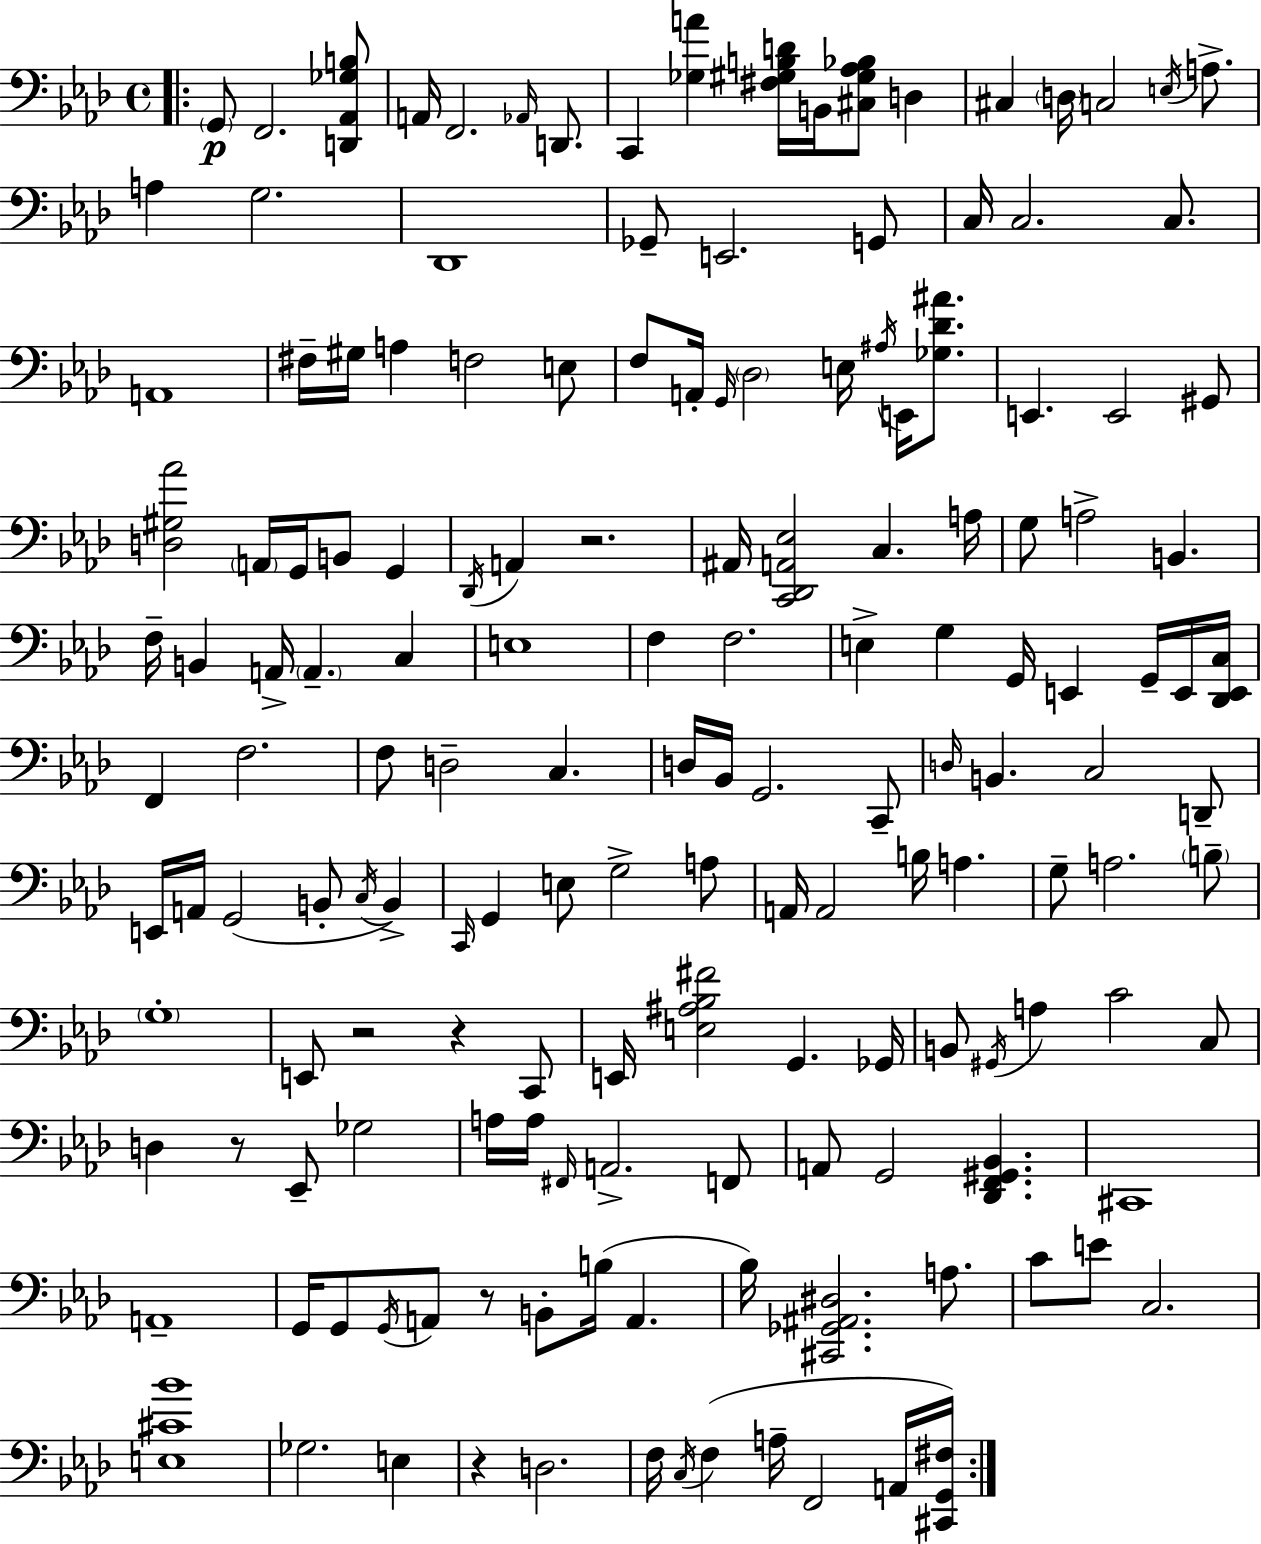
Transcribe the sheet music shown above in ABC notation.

X:1
T:
M:C
L:1/8
K:Fm clef=bass
|: !p!G,, F,,6 [=D,,A,,_G,=B,] | =A,,/2 F,,6 {_A,,/2} =D,,3/2 | C,,2 [_G,=A]2 [^F,^G,=B,=D]/2 =B,,/2 [^C,^G,_A,_B,] =D,2 | ^C,2 =D,/2 =C,4 {/=E,/2} !accent!=A,3/2 |
=A,2 G,6 | D,,8 | !tenuto!_G,, =E,,6 =G,, | C,/2 C,6 C,3/2 |
=A,,8 | !tenuto!^F,/2 ^G,/2 =A,2 =F,4 =E, | F, .=A,,/2 {G,,/2} D,4 =E,/2 {/^A,/2} =E,,/2 [_G,D^A]3/2 | =E,,3 =E,,4 ^G,, |
[=D,^G,A]4 =A,,/2 =G,,/2 =B,, =G,,2 | {/D,,/2} =A,,2 z6 | ^A,,/2 [C,,D,,=A,,E,]4 C,3 =A,/2 | G, !accent!=A,4 =B,,3 |
!tenuto!F,/2 =B,,2 !accent!=A,,/2 !tenuto!=A,,3 C,2 | =E,8 | F,2 F,6 | !accent!=E,2 G,2 G,,/2 =E,,2 !tenuto!G,,/2 =E,,/2 [D,,=E,,C,]/2 |
F,,2 F,6 | F, !tenuto!=D,4 C,3 | =D,/2 B,,/2 G,,6 !tenuto!C,, | {=D,/2} =B,,3 C,4 !tenuto!=D,, |
=E,,/2 =A,,/2 (G,,4 .=B,, {/C,/2} !accent!=B,,2) | {C,,/2} G,,2 =E, !accent!G,4 =A, | =A,,/2 =A,,4 =B,/2 =A,3 | !tenuto!G, =A,6 !tenuto!=B, |
.G,8 | =E,, z4 z2 C,, | =E,,/2 [=E,^A,B,^F]4 G,,3 _G,,/2 | =B,, {/^G,,/2} =A,2 C4 C, |
=D,2 z !tenuto!E,, _G,4 | =A,/2 =A,/2 {^F,,/2} !accent!=A,,6 =F,, | =A,, G,,4 [D,,F,,^G,,B,,]3 | ^C,,8 |
!tenuto!=A,,8 | G,,/2 G,, {/G,,/2} =A,, z .=B,, (=B,/2 =A,,3 | B,/2) [^C,,_G,,^A,,^D,]6 =A,3/2 | C =E C,6 |
[=E,^CB]8 | _G,6 =E,2 | z2 =D,6 | F,/2 {/C,/2} (F,2 !tenuto!=A,/2 F,,4 =A,,/2 [^C,,G,,^F,]/2) :|